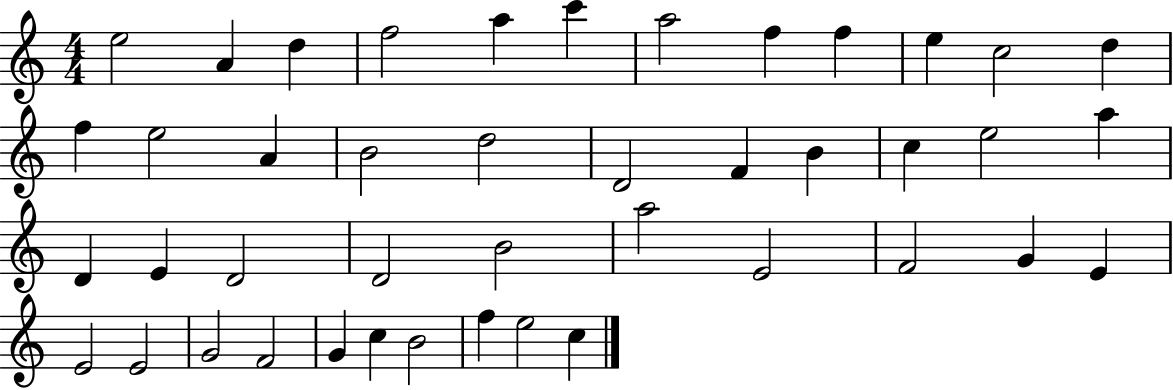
{
  \clef treble
  \numericTimeSignature
  \time 4/4
  \key c \major
  e''2 a'4 d''4 | f''2 a''4 c'''4 | a''2 f''4 f''4 | e''4 c''2 d''4 | \break f''4 e''2 a'4 | b'2 d''2 | d'2 f'4 b'4 | c''4 e''2 a''4 | \break d'4 e'4 d'2 | d'2 b'2 | a''2 e'2 | f'2 g'4 e'4 | \break e'2 e'2 | g'2 f'2 | g'4 c''4 b'2 | f''4 e''2 c''4 | \break \bar "|."
}